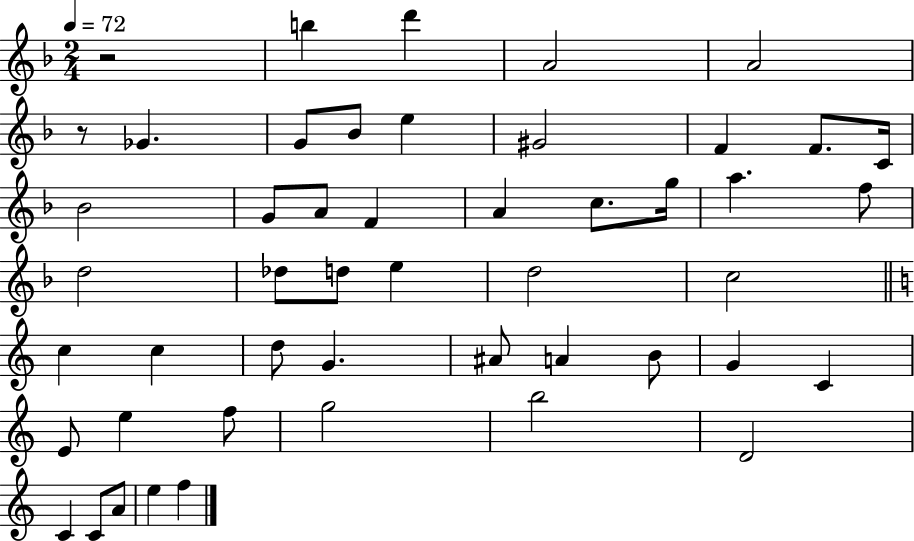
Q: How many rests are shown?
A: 2